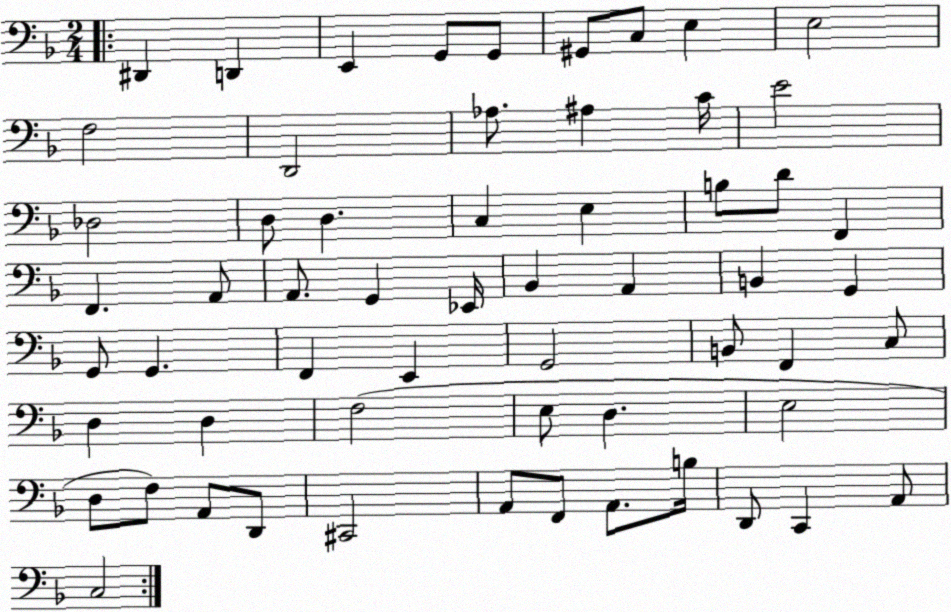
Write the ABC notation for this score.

X:1
T:
M:2/4
L:1/8
K:F clef=bass
|: ^D,,2 =D,,2 | E,,2 G,, G,, | ^G,, C, E,2 | E,4 |
F,4 | D,,4 | _A,3/2 ^A,2 C/2 | E4 |
_D,4 | D, D,3 | C,2 E,2 | =B, D F,,2 |
F,,3 A,, | A,,3/2 G,,2 _E,,/2 | B,,2 A,,2 | =B,,2 G,,2 |
G,, G,,3 | F,,2 E,,2 | G,,4 | =B,, F,,2 C, |
D,2 D,2 | (F,4 | E, D,3 | E,4 |
D, F,) A,, D,, | ^C,,4 | A,, F,, A,,3/2 =B,/2 | D,, C,,2 A,, |
C,4 :|